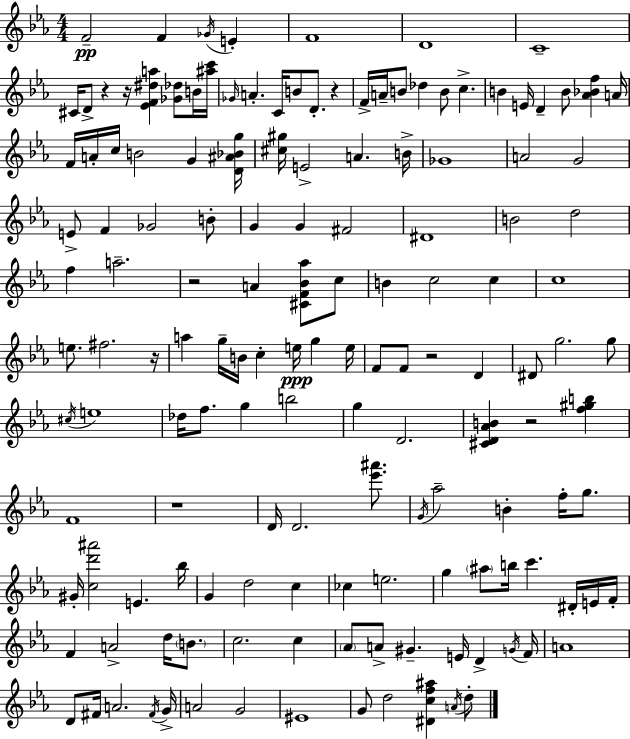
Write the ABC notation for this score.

X:1
T:
M:4/4
L:1/8
K:Cm
!pp!!tenuto!F4 F2 {/_G/2} .=E2 | F8 | D8 | !tenuto!C8 |
^C/2 !accent!D z2 z/2 [EF^d=a]2 [_G_d] =B/2 [^a=c']/2 | {_G/2} .=A3 C/2 =B .D3/2 z2 | !accent!F/2 !tenuto!=A/2 =B _d2 =B !accent!c3 | =B2 =E/2 !tenuto!D2 =B [A_Bf]2 =A/2 |
F/2 .=A/2 c/2 =B4 G2 [D^A_Bg]/2 | [^c^g]/2 !accent!=E4 =A3 !accent!=B/2 | _G8 | =A4 G4 |
!accent!=E F2 _G4 .=B | G2 G2 ^F4 | ^D8 | =B4 d4 |
f2 !tenuto!=a6 | z4 =A2 [^CFB_a] =c | =B2 c4 c2 | c8 |
=e3/2 ^f6 z/2 | =a2 !tenuto!g/2 =B/2 .c2 !ppp!=e/2 g2 =e/2 | F F z4 D2 | ^D g6 g |
{/^c/2} =e8 | _d/2 f3/2 g2 =b4 | g2 D6 | [^CDA=B]2 z4 [f^g=b]2 |
F8 | z8 | D/2 D6 [e'^a']3/2 | {/G/2} !tenuto!a4 .=B2 .f/2 g3/2 |
.^G/2 [cd'^a']4 =E3 b/2 | G2 d4 c2 | _c2 =e6 | g2 ^a =b/2 c'3 .^D/2 =E/2 .F/2 |
F2 !accent!=A4 d/2 =B3/2 | c6 c2 | A !accent!=A !tenuto!^G3 =E/2 !accent!D2 {/=G/2} F/2 | =A8 |
D ^F/2 =A6 {/^F/2} !accent!G/2 | =A4 G4 | ^E8 | G d4 [^Dcf^a]2 {/=A/2} .=d |]